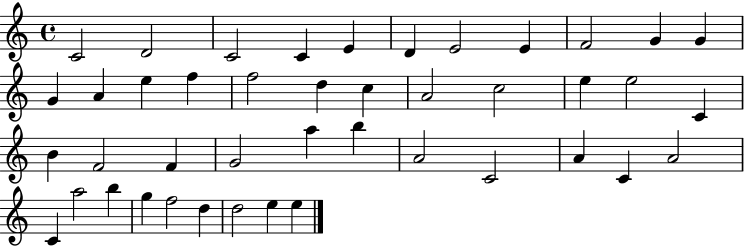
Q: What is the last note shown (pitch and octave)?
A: E5